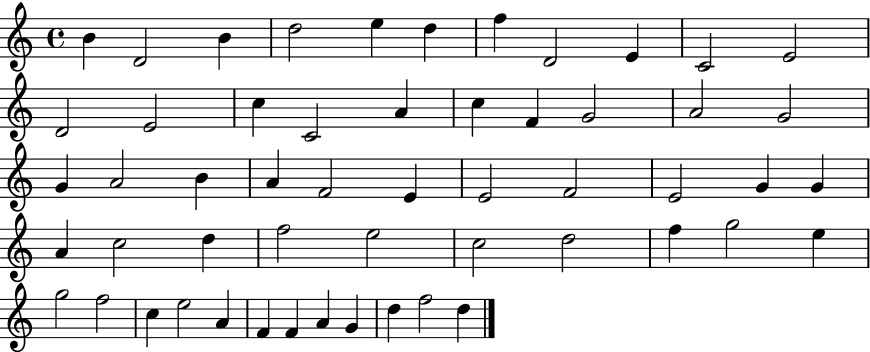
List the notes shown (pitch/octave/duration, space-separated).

B4/q D4/h B4/q D5/h E5/q D5/q F5/q D4/h E4/q C4/h E4/h D4/h E4/h C5/q C4/h A4/q C5/q F4/q G4/h A4/h G4/h G4/q A4/h B4/q A4/q F4/h E4/q E4/h F4/h E4/h G4/q G4/q A4/q C5/h D5/q F5/h E5/h C5/h D5/h F5/q G5/h E5/q G5/h F5/h C5/q E5/h A4/q F4/q F4/q A4/q G4/q D5/q F5/h D5/q